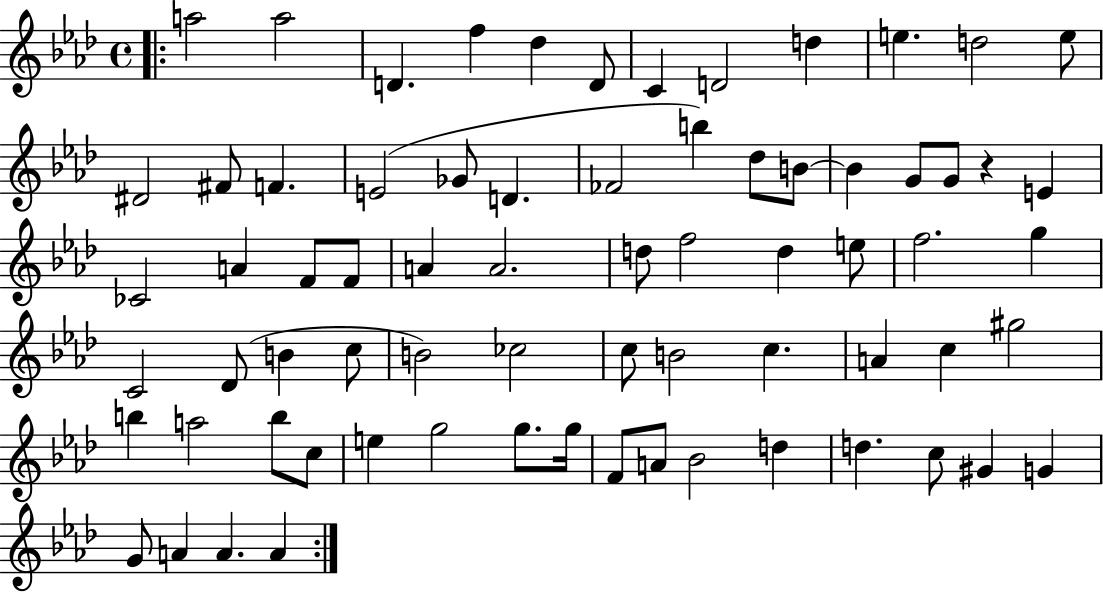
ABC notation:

X:1
T:
M:C
L:1/8
K:Ab
|: =a4 =a4 | =D3 f2 _d2 =D | C2 =D4 =d2 | =e3 =d4 =e |
^D4 ^F =F3 | (=E4 _G =D3 | _F4 =b2) d =B- | =B2 G G z2 =E2 |
_C4 =A2 F F | =A2 =A6 | =d f4 =d2 =e | f6 g2 |
C4 (D =B2 c | =B4) _c4 | c =B4 c3 | =A2 c2 ^g4 |
=b2 =a4 =b c | =e2 g4 g3/2 g/2 | F =A B4 =d2 | =d3 c ^G2 =G2 |
G =A2 =A3 =A2 :|